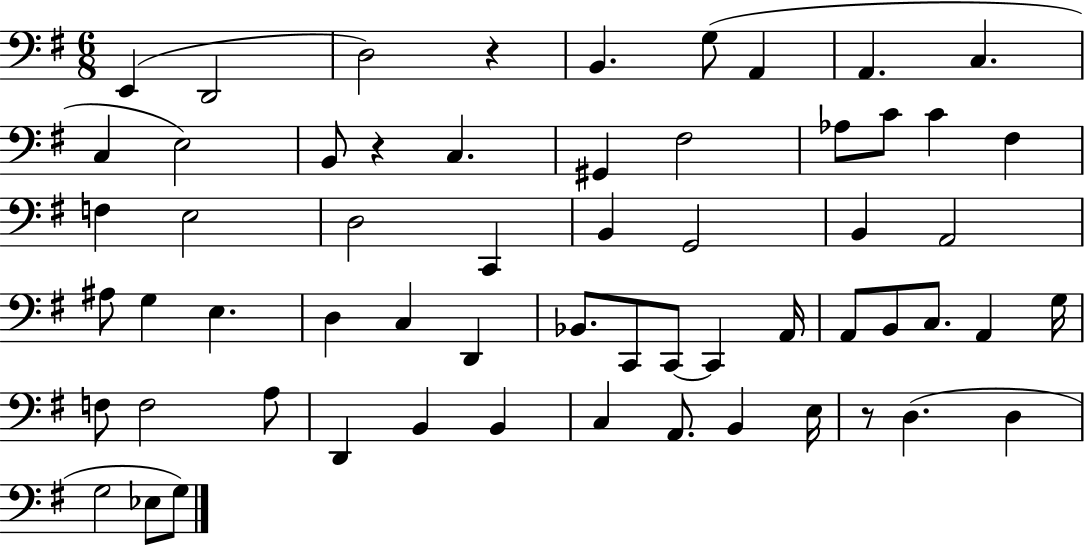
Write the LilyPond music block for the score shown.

{
  \clef bass
  \numericTimeSignature
  \time 6/8
  \key g \major
  e,4( d,2 | d2) r4 | b,4. g8( a,4 | a,4. c4. | \break c4 e2) | b,8 r4 c4. | gis,4 fis2 | aes8 c'8 c'4 fis4 | \break f4 e2 | d2 c,4 | b,4 g,2 | b,4 a,2 | \break ais8 g4 e4. | d4 c4 d,4 | bes,8. c,8 c,8~ c,4 a,16 | a,8 b,8 c8. a,4 g16 | \break f8 f2 a8 | d,4 b,4 b,4 | c4 a,8. b,4 e16 | r8 d4.( d4 | \break g2 ees8 g8) | \bar "|."
}